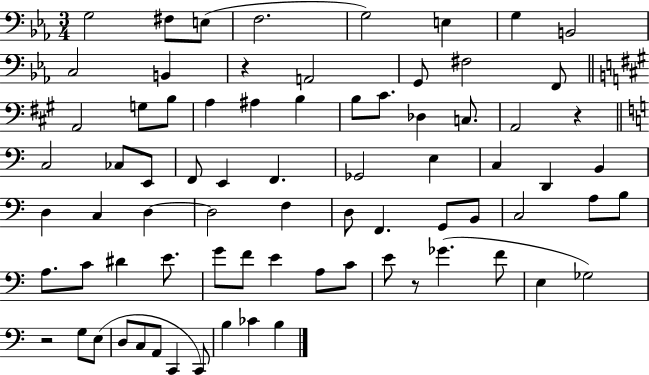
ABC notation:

X:1
T:
M:3/4
L:1/8
K:Eb clef=bass
G,4 ^F, (=E, | F,6 | G,4) =E,2 | G,2 =B,,4 |
C,4 =B,,2 | z2 =A,,4 | G,, ^F,4 =F,, ||
K:A clef=bass
A,,4 =G, B, | A,2 ^A,2 B,2 | B, C3/2 _D,2 =C,3/2 | A,,4 z2 ||
K:Am clef=bass
C,4 _C, E,, | F,, E,,2 F,,3 | _G,,4 E,2 | C,2 D,,2 B,,2 |
D,2 C,2 D,2- | D,4 F,2 | D, F,,3 G,, B,, | C,4 A, B, |
A,3/2 C ^D2 E3/2 | G F E2 A, C | E z (_G3 F | E,2 _G,4) |
z4 G, (E, | D, C, A,, C,,2 C,,) | B,2 _C2 B,2 |]